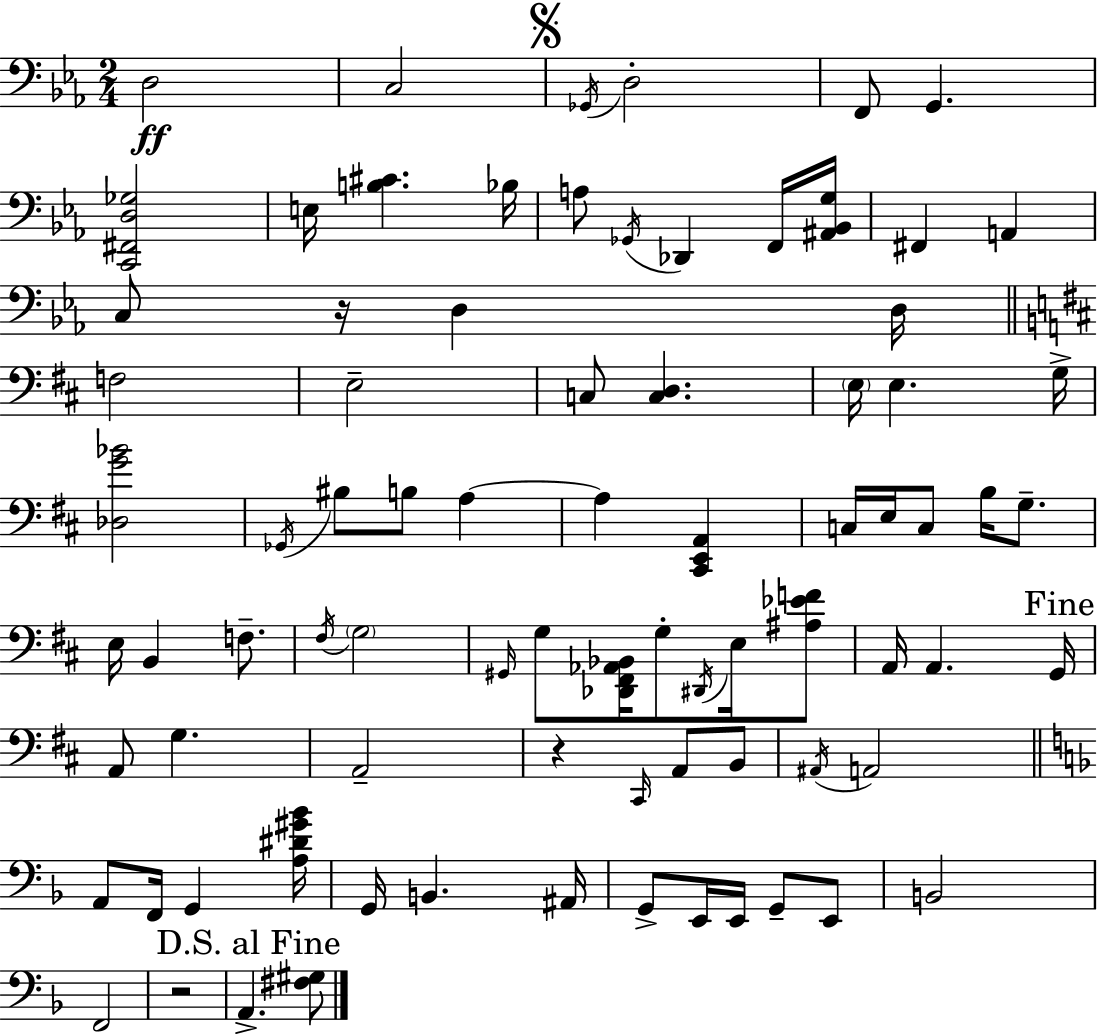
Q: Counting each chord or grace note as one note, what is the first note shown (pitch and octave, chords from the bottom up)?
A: D3